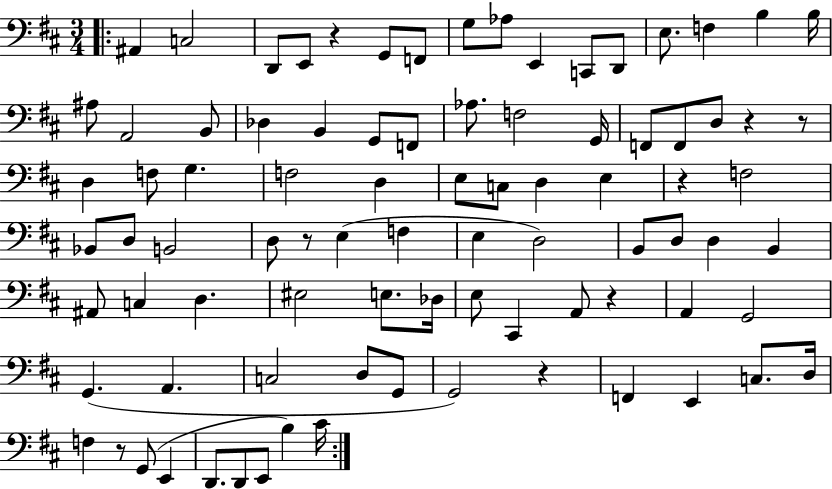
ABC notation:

X:1
T:
M:3/4
L:1/8
K:D clef=bass
|: ^A,,2 =C,4 | D,, E,, z2 G,, =F,, | G, _A, E,,2 =C,, D,, | E,3/2 =F,2 B,2 B,/2 |
^A, =A,,4 B,, | _D,2 B,,2 G,, =F,, | _A,3/2 =F,4 G,,/2 | =F,, =F,, D, z2 z |
D,2 =F, G,3 | =F,4 D,2 | E, =C, D,2 E,2 | z2 =F,4 |
_B,, D, =B,,4 | D, z (E,2 =F,2 | E,2 D,4) | B,, D, D,2 B,,2 |
^A,, =C,2 D,3 | ^E,4 =E,3/2 _D,/2 | E, C,,2 A,, z2 | A,,2 G,,4 |
(G,,3 A,,3 | =C,4 D, G,, | G,,4) z2 | =F,,2 E,,2 =C,3/2 D,/2 |
=F,2 z (G,, E,,2 | D,,3/2 D,, E,, B,2) C/2 :|